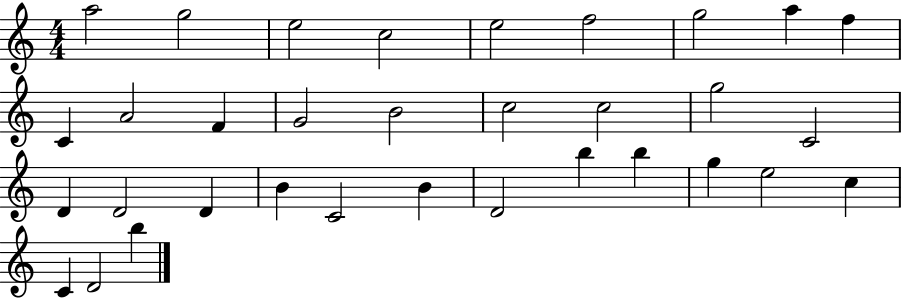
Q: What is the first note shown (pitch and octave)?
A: A5